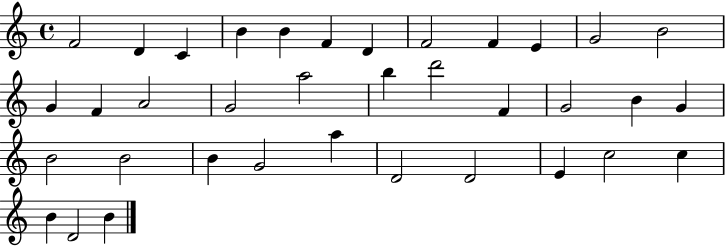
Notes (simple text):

F4/h D4/q C4/q B4/q B4/q F4/q D4/q F4/h F4/q E4/q G4/h B4/h G4/q F4/q A4/h G4/h A5/h B5/q D6/h F4/q G4/h B4/q G4/q B4/h B4/h B4/q G4/h A5/q D4/h D4/h E4/q C5/h C5/q B4/q D4/h B4/q